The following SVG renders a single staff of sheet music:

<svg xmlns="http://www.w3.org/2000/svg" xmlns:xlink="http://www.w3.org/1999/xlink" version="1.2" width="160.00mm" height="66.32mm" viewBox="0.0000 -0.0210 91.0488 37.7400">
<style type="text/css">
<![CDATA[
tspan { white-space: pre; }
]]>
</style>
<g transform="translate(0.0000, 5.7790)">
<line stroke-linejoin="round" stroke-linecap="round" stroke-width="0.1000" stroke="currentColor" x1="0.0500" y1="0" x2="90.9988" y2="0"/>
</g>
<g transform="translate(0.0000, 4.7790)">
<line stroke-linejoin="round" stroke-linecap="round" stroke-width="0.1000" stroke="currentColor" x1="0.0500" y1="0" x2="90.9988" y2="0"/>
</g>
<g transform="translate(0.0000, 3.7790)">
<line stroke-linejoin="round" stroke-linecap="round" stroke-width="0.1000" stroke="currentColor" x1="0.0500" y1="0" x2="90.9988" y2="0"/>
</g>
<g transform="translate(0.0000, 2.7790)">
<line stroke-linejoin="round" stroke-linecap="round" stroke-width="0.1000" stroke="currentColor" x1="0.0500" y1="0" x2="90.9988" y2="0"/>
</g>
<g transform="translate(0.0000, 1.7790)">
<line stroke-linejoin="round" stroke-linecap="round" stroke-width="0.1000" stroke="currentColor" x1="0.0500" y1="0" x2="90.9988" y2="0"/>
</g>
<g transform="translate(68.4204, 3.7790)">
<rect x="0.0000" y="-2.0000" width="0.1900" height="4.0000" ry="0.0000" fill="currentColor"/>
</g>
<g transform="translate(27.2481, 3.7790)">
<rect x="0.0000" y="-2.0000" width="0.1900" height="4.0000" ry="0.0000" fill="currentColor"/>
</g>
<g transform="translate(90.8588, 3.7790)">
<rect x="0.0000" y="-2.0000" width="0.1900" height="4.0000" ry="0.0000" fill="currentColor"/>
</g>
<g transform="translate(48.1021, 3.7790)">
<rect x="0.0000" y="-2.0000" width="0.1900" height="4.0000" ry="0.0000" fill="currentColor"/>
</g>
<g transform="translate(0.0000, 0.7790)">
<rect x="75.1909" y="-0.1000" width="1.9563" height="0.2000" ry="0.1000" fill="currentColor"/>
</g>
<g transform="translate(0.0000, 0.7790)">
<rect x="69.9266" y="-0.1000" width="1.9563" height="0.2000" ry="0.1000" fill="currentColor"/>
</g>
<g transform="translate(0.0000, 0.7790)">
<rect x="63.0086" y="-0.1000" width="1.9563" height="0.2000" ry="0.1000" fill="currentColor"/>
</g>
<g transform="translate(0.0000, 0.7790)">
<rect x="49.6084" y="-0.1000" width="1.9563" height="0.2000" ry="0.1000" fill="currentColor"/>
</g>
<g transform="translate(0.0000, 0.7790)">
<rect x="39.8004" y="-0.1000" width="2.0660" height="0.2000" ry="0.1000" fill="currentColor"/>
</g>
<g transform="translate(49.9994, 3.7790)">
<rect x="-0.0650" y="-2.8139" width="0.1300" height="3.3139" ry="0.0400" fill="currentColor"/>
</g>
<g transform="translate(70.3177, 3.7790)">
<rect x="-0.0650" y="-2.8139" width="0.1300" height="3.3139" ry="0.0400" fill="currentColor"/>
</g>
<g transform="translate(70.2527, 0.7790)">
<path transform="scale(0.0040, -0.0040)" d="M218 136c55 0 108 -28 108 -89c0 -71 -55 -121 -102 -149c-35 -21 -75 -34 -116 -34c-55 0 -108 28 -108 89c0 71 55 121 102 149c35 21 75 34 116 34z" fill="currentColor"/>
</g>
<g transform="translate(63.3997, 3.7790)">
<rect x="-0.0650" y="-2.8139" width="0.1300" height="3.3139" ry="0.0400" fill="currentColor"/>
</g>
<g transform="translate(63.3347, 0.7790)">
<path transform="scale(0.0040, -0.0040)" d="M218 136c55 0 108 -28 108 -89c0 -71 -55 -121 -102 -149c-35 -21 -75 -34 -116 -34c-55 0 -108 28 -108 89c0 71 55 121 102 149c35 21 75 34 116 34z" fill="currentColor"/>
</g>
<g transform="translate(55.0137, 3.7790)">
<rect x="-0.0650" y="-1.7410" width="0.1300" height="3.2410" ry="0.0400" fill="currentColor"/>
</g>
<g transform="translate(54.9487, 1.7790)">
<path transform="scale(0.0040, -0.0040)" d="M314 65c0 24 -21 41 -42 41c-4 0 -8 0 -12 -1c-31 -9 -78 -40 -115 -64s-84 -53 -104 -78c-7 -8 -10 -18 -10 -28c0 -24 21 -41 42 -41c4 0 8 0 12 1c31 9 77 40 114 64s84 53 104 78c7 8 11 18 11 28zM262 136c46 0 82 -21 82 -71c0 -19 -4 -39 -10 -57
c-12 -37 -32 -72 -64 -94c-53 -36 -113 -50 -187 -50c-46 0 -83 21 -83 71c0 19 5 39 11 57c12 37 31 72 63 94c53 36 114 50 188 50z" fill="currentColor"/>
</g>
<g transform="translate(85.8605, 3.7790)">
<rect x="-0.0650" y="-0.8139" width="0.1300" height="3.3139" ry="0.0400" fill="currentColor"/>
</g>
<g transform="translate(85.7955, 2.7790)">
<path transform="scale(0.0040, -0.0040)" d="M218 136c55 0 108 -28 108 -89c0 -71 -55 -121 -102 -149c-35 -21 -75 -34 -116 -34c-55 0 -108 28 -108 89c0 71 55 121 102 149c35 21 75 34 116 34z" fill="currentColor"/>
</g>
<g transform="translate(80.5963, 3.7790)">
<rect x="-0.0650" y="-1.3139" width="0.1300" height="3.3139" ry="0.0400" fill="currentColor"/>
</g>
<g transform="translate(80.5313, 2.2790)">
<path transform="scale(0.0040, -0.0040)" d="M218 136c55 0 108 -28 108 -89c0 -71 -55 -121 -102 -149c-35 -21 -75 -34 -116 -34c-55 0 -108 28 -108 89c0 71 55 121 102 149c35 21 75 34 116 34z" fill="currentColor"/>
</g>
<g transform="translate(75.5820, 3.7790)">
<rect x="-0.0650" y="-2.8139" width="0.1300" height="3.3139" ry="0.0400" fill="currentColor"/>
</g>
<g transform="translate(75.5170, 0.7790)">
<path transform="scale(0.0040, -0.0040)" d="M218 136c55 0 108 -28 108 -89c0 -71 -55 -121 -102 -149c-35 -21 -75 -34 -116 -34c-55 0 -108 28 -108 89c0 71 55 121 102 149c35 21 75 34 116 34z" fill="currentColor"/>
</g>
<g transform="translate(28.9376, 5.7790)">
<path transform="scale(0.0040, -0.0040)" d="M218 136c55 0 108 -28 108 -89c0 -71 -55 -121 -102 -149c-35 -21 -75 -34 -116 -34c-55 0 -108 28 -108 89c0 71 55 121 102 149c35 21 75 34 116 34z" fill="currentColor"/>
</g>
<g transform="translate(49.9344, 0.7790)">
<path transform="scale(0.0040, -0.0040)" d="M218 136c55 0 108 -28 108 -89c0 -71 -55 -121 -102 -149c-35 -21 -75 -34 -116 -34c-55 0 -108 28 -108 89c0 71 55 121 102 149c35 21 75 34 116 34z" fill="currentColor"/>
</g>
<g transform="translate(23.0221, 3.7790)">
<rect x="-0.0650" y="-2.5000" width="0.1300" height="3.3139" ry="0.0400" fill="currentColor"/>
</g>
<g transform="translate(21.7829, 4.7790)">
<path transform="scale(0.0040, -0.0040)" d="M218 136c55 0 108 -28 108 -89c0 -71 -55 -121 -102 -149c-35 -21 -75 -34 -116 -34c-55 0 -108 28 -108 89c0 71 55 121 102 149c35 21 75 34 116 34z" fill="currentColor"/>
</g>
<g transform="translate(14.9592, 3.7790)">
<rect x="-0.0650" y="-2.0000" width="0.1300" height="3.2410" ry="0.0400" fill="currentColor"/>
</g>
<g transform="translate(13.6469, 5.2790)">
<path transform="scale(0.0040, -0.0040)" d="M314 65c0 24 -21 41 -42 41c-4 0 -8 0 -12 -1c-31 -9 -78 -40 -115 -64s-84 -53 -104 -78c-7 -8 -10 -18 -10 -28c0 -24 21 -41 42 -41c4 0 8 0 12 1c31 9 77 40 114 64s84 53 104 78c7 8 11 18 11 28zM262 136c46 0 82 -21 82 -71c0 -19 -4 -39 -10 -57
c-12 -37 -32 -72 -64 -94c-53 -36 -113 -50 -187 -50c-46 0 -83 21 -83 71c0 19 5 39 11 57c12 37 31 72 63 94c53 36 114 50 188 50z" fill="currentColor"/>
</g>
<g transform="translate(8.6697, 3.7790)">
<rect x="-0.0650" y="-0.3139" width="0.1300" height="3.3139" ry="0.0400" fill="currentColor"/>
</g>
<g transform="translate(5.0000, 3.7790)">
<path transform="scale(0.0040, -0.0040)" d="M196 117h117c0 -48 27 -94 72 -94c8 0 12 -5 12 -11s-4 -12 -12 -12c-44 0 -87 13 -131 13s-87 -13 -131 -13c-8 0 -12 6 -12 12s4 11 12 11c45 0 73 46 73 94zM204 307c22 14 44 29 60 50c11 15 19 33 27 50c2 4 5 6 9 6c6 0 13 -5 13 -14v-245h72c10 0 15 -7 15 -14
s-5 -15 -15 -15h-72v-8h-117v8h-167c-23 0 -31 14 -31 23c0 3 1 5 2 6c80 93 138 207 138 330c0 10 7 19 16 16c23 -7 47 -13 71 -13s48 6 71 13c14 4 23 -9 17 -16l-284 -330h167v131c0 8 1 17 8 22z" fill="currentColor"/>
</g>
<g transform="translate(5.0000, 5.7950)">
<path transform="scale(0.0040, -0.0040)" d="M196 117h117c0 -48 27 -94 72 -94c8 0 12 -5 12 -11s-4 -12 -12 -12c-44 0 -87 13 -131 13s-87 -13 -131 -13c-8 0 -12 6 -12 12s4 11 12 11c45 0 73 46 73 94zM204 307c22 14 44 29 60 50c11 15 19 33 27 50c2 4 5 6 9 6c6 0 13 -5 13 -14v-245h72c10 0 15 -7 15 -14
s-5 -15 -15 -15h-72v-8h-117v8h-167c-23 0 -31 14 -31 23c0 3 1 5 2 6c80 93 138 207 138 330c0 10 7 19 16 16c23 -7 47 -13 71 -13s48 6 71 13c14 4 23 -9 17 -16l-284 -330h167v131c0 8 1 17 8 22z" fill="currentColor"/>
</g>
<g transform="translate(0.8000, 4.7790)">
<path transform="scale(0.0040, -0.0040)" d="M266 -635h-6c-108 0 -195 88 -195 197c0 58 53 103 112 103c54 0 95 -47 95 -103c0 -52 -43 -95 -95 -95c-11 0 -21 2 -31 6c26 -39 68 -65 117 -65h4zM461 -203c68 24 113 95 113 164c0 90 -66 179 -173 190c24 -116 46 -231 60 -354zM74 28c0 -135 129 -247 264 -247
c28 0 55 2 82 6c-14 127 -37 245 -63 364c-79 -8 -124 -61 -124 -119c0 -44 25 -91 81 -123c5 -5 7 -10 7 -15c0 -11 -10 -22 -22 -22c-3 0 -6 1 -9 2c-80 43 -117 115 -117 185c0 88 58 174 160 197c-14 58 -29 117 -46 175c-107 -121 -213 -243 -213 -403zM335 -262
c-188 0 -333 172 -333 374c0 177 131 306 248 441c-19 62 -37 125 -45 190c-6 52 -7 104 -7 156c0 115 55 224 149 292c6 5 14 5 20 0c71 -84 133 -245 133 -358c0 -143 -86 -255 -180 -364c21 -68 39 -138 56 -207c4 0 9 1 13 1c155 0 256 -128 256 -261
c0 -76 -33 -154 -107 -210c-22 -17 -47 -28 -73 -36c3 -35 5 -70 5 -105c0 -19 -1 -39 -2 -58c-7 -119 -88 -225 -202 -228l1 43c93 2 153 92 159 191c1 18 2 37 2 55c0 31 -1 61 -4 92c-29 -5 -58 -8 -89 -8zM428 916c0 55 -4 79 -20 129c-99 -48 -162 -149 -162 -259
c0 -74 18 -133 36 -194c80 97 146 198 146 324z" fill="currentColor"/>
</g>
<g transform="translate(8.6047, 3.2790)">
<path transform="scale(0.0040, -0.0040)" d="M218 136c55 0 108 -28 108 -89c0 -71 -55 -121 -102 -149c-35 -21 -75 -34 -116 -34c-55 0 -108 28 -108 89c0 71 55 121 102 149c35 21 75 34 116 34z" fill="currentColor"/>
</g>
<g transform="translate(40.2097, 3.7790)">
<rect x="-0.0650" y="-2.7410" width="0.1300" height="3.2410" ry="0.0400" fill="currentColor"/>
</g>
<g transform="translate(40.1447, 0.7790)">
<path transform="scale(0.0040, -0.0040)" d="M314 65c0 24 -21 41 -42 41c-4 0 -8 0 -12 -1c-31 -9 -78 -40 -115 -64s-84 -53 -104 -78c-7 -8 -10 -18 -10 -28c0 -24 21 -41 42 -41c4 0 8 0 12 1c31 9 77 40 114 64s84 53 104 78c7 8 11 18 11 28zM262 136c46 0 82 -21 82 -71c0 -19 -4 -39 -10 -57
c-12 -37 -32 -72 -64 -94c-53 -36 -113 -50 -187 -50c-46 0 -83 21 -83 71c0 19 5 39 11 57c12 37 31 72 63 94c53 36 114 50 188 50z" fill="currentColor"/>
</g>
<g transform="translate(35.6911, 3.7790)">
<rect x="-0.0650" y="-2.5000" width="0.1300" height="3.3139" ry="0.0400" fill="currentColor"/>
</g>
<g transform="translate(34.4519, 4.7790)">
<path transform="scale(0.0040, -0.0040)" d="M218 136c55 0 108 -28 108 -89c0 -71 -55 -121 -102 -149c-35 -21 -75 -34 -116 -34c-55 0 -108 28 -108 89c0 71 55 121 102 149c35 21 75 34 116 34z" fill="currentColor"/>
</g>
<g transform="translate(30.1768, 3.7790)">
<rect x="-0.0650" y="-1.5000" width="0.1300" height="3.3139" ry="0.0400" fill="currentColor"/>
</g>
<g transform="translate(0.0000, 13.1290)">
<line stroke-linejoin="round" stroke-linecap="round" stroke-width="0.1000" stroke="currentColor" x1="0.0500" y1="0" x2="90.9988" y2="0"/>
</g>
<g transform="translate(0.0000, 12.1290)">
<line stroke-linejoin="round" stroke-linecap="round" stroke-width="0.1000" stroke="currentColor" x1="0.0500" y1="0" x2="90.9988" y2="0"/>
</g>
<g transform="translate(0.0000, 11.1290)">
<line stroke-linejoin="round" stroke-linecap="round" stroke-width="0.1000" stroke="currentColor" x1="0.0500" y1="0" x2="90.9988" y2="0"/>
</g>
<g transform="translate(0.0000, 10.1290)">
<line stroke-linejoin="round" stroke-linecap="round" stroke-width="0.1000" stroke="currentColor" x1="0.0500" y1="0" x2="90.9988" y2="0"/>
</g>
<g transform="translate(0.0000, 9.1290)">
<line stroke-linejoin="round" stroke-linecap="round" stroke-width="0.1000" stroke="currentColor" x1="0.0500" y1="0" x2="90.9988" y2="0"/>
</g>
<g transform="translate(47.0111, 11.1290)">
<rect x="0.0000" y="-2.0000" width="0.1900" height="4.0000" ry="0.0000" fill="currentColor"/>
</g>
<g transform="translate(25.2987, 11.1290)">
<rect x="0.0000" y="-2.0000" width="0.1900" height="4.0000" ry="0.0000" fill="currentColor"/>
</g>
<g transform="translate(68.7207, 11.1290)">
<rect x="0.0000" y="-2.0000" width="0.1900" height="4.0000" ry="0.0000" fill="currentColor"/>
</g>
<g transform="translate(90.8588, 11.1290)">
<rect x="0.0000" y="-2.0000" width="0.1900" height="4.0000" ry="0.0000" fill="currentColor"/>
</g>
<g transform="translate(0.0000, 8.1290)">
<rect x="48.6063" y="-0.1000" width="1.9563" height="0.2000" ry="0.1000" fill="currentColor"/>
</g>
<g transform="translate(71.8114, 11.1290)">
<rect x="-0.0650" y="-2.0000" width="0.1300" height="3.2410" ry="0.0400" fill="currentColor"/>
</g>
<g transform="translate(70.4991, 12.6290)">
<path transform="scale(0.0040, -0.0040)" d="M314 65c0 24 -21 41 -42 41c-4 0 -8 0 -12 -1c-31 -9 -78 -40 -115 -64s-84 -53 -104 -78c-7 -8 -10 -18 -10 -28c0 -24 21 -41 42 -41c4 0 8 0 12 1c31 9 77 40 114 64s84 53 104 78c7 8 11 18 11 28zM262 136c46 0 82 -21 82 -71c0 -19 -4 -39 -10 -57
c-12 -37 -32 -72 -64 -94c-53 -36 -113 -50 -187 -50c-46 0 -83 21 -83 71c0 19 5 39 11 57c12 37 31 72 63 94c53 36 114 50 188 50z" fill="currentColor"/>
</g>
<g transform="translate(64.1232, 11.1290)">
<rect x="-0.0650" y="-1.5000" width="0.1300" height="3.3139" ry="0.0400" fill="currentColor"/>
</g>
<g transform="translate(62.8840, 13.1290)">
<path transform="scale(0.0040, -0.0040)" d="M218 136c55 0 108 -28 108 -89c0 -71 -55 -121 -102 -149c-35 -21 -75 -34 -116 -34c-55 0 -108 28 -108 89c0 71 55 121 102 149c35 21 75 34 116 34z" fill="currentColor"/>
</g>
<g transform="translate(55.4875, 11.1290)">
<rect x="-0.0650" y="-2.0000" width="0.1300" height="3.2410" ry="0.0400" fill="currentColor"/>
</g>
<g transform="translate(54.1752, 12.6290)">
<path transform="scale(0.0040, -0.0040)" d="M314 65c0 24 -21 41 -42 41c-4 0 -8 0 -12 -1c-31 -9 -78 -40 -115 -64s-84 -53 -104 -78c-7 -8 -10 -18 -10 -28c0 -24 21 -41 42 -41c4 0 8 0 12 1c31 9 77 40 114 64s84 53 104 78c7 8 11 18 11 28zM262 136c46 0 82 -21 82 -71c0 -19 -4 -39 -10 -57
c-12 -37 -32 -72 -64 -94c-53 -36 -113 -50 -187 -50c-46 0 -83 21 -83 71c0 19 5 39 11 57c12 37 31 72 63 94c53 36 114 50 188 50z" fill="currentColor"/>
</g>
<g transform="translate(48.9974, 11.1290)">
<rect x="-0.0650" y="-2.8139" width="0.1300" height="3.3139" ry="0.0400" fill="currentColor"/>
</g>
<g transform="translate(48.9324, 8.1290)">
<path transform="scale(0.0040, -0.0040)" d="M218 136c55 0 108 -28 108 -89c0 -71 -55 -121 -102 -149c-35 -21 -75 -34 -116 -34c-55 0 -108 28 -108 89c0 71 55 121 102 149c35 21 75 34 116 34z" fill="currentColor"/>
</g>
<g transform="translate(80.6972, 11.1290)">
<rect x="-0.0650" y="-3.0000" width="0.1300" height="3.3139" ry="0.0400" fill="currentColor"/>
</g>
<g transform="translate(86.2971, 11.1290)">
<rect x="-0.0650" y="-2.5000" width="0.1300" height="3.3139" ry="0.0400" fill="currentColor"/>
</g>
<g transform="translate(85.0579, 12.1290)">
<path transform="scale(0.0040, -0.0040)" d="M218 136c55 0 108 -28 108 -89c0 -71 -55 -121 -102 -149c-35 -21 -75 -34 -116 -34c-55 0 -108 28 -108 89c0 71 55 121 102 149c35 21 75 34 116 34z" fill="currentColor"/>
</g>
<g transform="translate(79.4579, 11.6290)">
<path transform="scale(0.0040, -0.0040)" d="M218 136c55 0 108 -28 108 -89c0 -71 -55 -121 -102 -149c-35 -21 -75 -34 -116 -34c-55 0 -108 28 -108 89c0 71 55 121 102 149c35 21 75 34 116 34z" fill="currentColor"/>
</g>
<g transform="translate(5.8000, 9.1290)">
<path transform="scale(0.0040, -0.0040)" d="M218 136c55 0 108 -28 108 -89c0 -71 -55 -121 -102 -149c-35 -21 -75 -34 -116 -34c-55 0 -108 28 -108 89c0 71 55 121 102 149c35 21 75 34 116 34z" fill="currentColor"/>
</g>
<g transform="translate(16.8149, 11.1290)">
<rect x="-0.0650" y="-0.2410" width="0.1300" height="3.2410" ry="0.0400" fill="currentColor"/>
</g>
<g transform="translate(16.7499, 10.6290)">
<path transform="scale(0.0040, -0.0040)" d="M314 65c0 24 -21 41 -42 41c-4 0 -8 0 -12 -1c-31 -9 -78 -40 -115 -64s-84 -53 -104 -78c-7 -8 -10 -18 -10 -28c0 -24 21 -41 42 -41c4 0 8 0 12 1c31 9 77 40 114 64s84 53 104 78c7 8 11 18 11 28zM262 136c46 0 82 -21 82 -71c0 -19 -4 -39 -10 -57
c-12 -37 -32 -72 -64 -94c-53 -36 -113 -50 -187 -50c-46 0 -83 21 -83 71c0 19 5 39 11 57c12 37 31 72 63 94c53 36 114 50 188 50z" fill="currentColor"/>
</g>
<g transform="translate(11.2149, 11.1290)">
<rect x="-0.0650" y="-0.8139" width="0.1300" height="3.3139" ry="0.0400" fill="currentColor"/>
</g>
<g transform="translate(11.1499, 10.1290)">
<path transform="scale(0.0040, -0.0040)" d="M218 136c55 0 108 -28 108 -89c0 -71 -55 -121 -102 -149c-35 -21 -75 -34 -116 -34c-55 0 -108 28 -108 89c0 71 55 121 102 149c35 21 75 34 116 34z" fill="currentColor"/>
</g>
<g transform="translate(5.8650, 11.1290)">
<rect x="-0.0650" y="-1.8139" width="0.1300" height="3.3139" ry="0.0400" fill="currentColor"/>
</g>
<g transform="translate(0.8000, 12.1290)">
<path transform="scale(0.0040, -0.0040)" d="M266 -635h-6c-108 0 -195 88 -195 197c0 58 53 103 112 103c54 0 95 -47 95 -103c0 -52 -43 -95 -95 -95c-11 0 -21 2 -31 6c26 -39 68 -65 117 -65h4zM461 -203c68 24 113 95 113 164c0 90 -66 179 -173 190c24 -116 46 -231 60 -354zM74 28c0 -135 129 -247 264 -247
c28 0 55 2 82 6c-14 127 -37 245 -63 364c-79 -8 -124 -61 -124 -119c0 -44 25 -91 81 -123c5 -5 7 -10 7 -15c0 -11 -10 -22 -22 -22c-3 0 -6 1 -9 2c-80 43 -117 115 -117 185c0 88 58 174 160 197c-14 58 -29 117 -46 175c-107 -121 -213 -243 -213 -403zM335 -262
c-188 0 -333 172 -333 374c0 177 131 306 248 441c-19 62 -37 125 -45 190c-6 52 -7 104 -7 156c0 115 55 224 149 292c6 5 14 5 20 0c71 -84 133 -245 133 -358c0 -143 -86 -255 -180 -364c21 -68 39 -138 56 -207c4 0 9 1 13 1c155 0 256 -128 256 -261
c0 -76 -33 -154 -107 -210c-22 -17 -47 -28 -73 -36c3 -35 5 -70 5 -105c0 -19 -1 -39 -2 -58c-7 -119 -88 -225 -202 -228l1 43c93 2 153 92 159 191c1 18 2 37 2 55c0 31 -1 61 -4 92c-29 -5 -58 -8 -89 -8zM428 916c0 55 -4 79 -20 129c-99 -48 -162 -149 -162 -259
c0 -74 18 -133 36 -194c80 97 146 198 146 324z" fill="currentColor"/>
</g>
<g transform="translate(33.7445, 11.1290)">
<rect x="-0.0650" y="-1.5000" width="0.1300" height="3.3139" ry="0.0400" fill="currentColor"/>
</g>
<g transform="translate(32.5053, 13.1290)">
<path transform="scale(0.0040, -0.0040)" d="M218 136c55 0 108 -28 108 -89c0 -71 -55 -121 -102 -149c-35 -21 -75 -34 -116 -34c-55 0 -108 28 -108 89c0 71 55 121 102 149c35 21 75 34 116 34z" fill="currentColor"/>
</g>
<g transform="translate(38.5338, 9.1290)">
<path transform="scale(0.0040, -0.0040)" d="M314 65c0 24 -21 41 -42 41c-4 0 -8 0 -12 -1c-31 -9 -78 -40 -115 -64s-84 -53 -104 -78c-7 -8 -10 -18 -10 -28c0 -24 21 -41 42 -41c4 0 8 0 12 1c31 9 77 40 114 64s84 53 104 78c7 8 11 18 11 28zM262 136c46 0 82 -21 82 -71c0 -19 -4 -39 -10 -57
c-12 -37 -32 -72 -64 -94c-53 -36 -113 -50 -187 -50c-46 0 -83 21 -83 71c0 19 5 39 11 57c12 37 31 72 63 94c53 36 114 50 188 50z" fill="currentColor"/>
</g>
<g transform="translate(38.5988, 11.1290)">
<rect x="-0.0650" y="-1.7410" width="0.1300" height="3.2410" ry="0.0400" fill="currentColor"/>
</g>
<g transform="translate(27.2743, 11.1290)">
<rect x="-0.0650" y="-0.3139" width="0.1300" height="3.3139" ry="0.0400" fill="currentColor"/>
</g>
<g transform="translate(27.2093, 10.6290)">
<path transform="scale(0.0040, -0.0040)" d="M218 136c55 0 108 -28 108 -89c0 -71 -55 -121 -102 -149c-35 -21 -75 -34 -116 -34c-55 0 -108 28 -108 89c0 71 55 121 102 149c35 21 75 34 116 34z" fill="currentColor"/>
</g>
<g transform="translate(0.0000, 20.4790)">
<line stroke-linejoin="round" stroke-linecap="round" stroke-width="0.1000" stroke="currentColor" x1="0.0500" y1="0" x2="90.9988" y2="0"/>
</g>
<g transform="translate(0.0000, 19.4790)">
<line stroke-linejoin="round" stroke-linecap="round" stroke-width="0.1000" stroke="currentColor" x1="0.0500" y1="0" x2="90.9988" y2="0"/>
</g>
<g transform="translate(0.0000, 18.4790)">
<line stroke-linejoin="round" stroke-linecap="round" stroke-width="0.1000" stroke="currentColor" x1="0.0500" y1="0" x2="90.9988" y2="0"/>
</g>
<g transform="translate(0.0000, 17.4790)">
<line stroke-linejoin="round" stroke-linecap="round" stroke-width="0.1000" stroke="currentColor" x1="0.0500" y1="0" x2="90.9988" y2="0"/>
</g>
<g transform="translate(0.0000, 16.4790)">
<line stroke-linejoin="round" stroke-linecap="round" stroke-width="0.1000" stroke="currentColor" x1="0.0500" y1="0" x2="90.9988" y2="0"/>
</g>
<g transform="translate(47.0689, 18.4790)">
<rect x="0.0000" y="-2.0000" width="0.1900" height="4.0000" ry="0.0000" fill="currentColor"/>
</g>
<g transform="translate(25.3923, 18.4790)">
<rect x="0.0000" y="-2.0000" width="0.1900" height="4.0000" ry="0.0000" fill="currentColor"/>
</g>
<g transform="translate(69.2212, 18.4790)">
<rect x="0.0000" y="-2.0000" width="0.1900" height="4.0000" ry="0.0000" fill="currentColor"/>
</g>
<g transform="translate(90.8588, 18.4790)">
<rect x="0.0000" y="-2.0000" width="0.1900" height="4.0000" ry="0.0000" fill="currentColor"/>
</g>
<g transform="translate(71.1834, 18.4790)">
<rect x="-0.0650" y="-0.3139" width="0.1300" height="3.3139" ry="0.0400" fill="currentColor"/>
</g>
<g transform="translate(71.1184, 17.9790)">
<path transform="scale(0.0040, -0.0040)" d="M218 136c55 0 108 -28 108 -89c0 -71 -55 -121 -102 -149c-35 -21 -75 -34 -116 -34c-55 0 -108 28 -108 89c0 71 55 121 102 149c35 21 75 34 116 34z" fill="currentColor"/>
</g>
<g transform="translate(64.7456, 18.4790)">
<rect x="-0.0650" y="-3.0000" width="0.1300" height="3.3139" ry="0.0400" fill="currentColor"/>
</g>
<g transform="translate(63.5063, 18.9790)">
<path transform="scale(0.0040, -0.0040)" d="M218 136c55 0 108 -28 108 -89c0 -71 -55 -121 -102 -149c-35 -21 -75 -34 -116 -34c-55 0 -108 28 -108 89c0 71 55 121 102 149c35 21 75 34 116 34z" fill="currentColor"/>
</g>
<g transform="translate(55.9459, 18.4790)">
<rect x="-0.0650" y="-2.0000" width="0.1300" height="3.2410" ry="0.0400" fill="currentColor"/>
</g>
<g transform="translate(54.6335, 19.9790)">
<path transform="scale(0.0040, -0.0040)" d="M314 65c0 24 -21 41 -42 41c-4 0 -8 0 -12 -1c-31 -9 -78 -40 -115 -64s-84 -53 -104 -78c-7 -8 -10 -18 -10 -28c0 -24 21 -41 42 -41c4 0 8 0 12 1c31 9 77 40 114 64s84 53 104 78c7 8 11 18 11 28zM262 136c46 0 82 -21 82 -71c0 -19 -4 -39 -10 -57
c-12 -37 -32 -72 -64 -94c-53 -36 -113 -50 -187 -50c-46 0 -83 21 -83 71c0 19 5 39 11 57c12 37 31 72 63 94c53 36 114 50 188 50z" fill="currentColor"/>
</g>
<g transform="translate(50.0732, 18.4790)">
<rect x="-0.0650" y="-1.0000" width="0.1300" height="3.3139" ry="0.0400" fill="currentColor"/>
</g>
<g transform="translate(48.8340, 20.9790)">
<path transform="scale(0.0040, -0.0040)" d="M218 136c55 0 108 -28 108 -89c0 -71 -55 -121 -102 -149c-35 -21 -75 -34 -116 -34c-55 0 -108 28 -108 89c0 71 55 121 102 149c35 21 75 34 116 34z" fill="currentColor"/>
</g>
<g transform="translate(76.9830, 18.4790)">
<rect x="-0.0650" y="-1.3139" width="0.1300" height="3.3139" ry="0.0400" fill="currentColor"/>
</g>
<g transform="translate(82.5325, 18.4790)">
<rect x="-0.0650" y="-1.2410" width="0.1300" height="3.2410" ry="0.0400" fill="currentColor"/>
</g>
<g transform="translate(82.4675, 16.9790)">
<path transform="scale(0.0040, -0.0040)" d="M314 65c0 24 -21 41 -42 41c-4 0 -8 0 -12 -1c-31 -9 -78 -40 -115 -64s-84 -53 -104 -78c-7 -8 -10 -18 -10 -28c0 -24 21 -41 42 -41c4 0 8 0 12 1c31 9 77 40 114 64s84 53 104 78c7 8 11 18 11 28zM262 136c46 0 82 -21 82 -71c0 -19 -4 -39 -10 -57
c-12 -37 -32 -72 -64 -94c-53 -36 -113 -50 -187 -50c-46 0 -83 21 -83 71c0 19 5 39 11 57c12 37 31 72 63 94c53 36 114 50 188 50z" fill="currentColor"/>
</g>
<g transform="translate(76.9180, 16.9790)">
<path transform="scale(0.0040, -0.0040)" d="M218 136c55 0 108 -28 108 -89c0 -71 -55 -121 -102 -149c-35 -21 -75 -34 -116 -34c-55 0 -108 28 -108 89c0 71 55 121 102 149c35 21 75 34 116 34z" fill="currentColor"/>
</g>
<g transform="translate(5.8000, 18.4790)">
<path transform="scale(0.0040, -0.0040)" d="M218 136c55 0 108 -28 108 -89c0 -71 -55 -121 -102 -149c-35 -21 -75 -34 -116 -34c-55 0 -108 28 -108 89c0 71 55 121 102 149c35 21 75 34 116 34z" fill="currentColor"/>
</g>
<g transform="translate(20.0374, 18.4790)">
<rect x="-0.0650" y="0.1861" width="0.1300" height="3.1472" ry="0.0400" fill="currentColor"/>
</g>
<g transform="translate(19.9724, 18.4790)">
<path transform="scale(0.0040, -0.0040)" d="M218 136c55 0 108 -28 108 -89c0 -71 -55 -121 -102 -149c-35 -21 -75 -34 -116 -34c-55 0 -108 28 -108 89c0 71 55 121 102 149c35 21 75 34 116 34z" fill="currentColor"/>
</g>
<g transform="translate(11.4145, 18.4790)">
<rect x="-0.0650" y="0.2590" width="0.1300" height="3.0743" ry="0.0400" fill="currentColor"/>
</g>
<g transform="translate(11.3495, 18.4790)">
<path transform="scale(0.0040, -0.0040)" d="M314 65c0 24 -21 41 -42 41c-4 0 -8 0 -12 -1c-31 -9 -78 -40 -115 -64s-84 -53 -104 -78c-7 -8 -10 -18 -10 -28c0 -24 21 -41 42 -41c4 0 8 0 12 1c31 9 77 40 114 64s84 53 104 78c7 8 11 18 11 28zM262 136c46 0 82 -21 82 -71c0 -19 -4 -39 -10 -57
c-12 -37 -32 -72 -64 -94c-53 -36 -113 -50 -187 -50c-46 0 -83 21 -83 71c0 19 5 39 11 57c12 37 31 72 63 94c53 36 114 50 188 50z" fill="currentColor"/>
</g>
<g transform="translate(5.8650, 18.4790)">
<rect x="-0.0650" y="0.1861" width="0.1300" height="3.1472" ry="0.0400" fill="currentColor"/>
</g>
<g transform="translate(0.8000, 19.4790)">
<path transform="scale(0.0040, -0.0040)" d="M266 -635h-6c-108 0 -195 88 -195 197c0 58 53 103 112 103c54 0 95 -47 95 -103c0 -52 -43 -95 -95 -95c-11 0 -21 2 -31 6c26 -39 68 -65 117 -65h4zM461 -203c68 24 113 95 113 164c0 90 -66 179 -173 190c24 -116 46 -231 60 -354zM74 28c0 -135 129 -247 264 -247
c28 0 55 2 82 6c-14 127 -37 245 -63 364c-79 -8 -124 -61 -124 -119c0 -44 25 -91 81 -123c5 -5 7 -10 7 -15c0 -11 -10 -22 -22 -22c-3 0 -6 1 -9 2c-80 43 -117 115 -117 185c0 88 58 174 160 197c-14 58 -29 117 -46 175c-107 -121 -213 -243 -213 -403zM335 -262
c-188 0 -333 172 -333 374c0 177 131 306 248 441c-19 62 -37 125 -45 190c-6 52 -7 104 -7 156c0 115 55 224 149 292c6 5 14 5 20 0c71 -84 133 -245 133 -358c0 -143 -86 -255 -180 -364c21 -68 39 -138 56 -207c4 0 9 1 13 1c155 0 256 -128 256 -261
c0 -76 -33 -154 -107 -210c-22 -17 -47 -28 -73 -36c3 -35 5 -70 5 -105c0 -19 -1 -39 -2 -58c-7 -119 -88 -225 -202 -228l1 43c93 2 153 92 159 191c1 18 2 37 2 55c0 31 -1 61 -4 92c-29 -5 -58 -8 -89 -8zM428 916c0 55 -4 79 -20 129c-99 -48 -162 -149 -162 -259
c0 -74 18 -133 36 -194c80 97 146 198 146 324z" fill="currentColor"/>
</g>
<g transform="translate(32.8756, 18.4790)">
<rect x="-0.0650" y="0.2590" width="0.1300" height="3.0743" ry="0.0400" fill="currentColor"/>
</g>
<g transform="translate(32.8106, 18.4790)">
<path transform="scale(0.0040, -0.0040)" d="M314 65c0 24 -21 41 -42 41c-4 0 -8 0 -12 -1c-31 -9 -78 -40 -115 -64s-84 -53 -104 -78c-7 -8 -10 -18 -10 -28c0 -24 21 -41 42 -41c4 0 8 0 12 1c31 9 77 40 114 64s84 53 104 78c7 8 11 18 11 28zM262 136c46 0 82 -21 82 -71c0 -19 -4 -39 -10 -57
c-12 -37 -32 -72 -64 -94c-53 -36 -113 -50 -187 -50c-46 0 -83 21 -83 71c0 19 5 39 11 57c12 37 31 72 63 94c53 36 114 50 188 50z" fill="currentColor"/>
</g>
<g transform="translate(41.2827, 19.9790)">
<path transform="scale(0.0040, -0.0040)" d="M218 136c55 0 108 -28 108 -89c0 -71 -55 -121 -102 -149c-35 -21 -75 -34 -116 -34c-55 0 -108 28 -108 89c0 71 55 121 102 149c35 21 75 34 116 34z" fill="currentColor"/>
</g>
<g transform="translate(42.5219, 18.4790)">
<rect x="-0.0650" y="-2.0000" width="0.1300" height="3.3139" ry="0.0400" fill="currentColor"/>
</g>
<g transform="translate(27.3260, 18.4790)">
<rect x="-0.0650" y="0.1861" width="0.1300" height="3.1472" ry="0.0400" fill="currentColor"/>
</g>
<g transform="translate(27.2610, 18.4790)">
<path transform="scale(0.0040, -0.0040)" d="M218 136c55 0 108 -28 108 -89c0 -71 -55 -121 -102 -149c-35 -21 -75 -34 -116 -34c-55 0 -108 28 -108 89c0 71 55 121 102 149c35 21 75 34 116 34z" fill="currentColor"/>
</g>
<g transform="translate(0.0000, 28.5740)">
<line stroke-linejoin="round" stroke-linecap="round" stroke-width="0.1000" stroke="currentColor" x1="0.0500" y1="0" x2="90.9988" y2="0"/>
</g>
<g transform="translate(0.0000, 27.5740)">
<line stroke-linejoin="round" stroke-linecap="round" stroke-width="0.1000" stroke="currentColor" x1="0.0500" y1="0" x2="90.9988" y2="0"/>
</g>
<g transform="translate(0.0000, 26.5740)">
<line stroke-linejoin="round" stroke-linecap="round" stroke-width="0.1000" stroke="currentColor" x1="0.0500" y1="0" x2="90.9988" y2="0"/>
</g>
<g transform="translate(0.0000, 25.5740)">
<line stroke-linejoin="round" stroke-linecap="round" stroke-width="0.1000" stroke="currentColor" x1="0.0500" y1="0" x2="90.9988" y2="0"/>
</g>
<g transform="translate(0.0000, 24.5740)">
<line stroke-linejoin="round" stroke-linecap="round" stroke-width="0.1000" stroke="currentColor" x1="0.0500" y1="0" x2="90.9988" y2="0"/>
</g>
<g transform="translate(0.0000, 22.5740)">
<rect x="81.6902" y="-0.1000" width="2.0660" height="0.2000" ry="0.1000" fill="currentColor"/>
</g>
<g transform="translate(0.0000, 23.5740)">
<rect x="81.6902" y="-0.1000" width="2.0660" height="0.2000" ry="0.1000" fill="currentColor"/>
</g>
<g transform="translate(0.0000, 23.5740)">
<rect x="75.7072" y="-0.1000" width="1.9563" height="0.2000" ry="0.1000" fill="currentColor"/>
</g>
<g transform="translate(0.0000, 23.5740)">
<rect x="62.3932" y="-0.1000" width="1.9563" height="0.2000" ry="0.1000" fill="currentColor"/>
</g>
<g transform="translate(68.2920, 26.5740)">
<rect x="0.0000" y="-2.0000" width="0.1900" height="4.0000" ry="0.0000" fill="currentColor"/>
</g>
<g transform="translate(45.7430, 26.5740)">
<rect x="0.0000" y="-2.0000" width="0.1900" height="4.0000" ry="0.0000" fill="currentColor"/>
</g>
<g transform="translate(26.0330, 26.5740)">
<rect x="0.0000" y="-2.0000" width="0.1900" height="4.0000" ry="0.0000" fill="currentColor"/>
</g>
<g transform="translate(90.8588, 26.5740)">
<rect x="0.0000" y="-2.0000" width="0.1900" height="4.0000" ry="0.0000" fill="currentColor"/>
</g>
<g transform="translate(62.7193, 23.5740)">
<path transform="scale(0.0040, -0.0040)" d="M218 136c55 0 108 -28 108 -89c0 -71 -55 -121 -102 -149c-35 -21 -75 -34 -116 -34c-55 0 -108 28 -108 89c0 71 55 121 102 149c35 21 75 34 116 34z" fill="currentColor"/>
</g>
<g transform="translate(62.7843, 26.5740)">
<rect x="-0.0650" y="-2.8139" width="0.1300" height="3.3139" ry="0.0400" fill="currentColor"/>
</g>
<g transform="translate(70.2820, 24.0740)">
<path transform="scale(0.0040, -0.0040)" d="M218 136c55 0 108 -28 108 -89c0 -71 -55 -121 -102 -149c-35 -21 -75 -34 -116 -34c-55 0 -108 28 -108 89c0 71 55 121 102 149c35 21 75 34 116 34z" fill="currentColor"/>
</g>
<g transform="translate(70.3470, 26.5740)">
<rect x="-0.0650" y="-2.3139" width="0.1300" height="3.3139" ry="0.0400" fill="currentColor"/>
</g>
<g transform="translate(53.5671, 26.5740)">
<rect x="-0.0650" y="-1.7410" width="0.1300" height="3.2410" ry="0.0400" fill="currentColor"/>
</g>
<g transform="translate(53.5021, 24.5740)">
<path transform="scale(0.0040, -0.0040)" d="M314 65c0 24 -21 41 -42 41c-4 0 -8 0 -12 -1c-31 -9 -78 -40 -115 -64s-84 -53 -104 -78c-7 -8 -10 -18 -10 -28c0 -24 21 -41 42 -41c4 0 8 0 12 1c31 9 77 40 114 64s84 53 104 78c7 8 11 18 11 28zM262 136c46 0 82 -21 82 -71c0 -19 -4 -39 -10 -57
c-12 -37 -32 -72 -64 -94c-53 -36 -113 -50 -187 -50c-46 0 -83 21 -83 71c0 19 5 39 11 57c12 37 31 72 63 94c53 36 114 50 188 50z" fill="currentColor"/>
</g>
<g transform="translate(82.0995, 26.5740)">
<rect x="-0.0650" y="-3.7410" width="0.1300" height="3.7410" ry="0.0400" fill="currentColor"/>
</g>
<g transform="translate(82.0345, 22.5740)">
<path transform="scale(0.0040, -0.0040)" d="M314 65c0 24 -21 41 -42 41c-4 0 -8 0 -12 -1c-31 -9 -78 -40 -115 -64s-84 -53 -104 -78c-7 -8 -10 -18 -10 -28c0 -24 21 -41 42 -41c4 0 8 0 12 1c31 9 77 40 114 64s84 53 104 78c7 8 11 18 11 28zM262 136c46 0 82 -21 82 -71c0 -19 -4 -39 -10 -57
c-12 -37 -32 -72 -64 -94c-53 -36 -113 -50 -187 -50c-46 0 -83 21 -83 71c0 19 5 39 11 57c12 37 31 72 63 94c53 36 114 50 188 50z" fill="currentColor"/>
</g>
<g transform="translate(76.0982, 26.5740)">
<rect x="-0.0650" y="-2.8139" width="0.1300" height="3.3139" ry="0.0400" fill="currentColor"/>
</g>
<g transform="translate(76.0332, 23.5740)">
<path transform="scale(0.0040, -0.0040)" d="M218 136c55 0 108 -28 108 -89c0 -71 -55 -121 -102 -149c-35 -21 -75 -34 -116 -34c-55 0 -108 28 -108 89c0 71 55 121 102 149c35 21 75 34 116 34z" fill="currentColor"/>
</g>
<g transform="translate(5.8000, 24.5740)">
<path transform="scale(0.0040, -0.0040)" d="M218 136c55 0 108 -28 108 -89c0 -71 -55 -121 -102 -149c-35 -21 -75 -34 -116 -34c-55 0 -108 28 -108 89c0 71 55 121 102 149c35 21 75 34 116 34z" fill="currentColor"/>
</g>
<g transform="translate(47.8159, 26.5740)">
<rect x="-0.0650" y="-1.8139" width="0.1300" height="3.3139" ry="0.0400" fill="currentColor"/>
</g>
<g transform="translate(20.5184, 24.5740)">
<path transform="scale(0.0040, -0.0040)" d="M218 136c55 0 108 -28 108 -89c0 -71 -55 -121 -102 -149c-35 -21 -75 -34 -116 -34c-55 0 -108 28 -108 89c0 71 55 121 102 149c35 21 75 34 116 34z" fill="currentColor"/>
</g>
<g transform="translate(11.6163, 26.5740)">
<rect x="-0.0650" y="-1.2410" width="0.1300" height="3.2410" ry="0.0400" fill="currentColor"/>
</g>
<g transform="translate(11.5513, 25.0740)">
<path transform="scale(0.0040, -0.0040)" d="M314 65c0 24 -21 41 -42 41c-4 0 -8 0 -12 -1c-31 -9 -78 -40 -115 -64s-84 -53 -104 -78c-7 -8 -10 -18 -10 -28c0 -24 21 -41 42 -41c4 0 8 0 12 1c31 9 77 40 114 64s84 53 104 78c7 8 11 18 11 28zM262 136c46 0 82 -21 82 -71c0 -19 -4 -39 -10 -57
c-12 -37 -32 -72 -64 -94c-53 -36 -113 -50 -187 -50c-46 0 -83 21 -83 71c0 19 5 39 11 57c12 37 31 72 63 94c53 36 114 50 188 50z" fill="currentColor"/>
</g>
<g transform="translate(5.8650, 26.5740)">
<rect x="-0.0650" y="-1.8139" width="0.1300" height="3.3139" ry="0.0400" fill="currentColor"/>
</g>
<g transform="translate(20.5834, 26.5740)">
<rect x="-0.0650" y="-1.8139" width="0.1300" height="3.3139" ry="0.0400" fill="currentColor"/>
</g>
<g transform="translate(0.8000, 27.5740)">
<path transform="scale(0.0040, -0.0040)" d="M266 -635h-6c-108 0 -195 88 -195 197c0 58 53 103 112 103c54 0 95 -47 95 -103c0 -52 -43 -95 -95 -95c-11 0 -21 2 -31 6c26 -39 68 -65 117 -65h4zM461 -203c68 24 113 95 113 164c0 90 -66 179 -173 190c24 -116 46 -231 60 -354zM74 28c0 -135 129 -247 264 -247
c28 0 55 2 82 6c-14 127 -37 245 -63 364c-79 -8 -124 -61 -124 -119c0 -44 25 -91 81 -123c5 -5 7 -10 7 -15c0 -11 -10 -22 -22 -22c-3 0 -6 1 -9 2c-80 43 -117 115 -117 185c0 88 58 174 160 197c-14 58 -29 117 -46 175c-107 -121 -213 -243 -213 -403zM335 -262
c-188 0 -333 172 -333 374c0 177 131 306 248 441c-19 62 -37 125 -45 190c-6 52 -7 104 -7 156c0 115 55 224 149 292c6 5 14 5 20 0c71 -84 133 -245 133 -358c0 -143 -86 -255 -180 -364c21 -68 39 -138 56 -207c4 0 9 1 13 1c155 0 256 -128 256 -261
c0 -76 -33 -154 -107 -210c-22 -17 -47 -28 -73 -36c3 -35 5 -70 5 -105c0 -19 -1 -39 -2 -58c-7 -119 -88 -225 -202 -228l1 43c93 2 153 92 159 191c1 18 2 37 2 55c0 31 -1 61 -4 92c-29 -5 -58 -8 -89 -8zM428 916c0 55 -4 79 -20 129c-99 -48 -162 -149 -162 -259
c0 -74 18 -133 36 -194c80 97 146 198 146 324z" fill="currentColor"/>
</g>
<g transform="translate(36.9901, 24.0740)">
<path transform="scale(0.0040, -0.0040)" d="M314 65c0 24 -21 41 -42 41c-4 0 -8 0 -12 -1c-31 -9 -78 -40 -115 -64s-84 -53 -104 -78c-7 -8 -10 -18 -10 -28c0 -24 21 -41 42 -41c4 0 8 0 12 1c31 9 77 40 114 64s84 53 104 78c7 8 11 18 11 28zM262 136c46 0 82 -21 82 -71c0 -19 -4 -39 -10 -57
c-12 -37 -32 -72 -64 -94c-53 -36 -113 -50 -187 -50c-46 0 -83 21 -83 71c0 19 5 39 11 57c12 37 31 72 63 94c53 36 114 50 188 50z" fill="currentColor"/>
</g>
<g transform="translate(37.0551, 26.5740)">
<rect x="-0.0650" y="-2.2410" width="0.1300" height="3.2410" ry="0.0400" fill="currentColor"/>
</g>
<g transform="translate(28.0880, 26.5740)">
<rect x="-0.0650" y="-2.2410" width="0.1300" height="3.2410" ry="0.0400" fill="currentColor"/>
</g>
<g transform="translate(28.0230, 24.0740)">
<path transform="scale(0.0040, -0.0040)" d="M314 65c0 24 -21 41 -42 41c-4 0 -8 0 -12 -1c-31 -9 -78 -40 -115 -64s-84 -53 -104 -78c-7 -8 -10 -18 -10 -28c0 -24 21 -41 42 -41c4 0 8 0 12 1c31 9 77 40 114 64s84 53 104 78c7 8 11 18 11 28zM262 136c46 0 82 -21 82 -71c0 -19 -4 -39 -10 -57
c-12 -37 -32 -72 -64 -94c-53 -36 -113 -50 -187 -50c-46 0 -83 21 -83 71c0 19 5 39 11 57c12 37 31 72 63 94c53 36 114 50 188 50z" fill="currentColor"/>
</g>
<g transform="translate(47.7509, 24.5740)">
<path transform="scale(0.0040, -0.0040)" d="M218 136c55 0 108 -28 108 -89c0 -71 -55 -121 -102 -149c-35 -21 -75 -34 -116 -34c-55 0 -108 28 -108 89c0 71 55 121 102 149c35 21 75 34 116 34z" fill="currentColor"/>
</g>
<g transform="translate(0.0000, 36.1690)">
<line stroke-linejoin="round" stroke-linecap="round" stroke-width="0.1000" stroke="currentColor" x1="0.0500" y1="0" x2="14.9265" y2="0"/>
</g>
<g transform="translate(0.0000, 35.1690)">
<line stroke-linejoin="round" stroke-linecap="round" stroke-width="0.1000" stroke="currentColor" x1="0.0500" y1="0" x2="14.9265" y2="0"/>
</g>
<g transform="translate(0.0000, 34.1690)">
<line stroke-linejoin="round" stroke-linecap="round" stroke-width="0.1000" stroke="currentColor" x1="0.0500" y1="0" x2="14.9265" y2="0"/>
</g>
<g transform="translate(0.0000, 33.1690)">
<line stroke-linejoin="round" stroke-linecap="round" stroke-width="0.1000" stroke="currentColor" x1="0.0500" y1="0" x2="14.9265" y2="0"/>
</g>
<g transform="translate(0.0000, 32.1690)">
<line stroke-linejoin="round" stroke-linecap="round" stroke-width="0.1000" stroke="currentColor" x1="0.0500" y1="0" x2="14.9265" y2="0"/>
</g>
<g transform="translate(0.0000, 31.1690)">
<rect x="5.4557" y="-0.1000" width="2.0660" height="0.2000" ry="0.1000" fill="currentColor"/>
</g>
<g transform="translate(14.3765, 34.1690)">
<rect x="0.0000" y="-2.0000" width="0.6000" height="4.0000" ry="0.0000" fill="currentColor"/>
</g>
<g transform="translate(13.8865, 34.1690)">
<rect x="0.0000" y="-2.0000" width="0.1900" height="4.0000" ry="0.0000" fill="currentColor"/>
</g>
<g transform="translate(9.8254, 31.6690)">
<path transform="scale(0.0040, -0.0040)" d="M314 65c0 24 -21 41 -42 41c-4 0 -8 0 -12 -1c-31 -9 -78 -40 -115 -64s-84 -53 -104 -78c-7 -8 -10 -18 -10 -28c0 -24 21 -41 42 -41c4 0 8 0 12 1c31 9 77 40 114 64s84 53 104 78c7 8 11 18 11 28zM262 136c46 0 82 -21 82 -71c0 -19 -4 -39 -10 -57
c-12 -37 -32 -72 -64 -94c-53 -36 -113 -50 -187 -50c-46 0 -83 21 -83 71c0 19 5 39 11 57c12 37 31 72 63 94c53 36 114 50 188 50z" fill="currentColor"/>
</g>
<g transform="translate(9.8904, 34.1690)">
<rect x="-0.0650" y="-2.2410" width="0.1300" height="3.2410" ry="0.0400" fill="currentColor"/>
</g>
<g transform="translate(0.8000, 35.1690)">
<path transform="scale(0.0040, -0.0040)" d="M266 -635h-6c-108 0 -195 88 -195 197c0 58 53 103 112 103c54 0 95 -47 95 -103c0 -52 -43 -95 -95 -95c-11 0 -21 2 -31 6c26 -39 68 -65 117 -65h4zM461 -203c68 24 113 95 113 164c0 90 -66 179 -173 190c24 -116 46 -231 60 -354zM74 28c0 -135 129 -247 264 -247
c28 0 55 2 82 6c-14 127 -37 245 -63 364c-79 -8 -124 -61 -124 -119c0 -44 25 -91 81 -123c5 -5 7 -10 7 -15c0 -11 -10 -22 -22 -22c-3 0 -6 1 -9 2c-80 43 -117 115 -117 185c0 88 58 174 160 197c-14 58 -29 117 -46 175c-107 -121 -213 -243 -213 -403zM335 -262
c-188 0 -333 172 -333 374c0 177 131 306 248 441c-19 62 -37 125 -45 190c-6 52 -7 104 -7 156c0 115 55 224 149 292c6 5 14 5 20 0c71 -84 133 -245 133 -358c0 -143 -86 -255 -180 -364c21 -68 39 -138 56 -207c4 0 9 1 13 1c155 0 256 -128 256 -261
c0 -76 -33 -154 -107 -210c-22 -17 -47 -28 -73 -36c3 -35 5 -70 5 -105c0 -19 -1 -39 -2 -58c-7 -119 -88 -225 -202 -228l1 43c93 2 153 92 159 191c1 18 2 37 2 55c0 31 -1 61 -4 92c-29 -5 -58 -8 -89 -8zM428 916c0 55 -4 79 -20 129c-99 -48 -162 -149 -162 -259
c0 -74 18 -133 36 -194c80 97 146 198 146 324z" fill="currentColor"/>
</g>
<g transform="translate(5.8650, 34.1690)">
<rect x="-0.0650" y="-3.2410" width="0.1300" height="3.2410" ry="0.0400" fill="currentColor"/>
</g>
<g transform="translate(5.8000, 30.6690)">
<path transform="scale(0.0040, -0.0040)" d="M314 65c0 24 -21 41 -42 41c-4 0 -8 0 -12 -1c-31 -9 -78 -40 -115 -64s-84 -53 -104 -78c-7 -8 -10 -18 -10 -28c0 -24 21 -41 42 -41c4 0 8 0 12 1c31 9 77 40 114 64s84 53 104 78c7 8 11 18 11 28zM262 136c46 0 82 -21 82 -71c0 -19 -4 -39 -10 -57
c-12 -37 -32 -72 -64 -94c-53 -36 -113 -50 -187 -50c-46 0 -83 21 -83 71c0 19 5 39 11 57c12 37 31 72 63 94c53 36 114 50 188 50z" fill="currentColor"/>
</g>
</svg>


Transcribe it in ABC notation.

X:1
T:
M:4/4
L:1/8
K:C
c2 F4 G2 | E2 G2 a4 | a2 f4 a2 | a2 a2 e2 d2 |
f2 d2 c4 | c2 E2 f4 | a2 F4 E2 | F4 A2 G2 |
B2 B4 B2 | B2 B4 F2 | D2 F4 A2 | c2 e2 e4 |
f2 e4 f2 | g4 g4 | f2 f4 a2 | g2 a2 c'4 |
b4 g4 |]